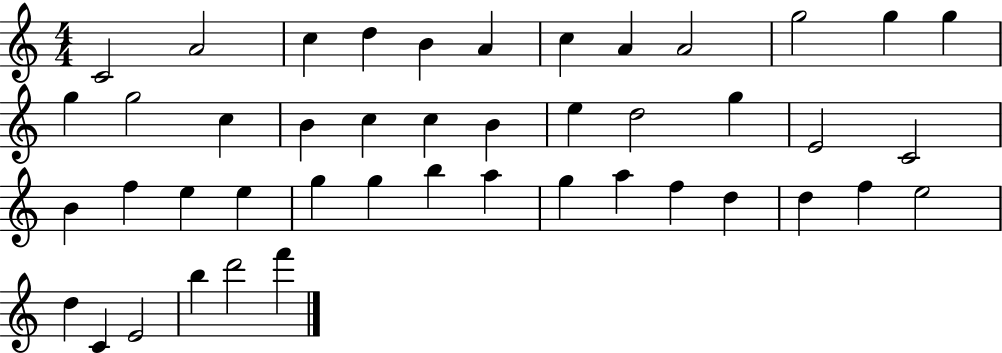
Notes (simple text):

C4/h A4/h C5/q D5/q B4/q A4/q C5/q A4/q A4/h G5/h G5/q G5/q G5/q G5/h C5/q B4/q C5/q C5/q B4/q E5/q D5/h G5/q E4/h C4/h B4/q F5/q E5/q E5/q G5/q G5/q B5/q A5/q G5/q A5/q F5/q D5/q D5/q F5/q E5/h D5/q C4/q E4/h B5/q D6/h F6/q